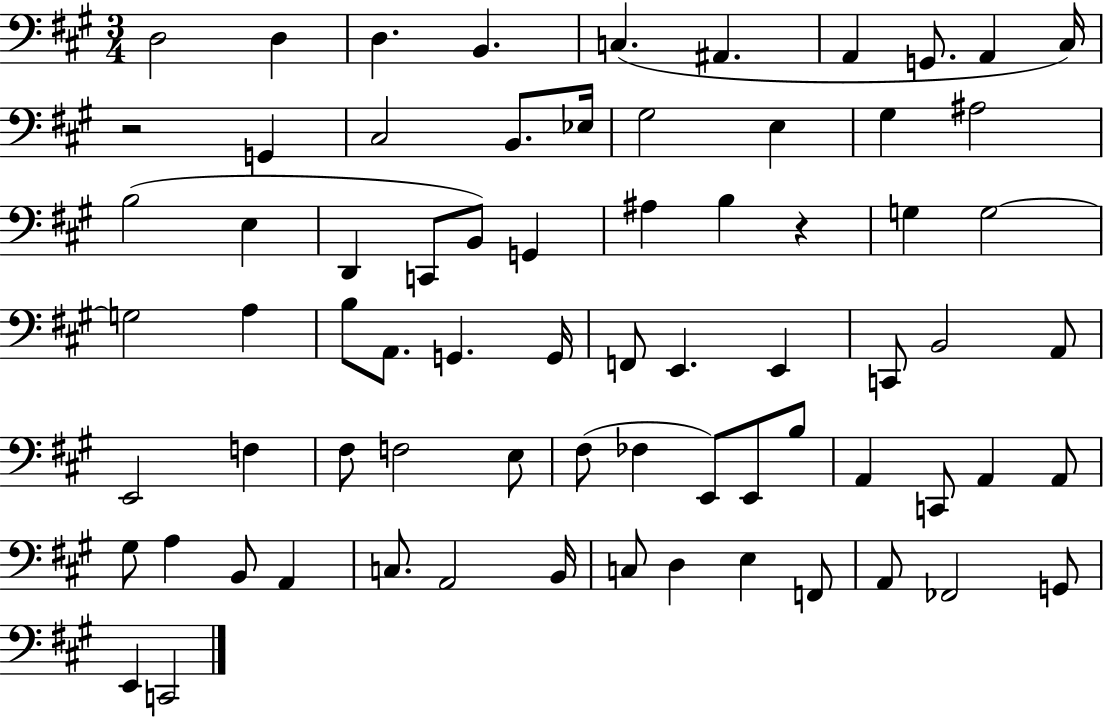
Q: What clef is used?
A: bass